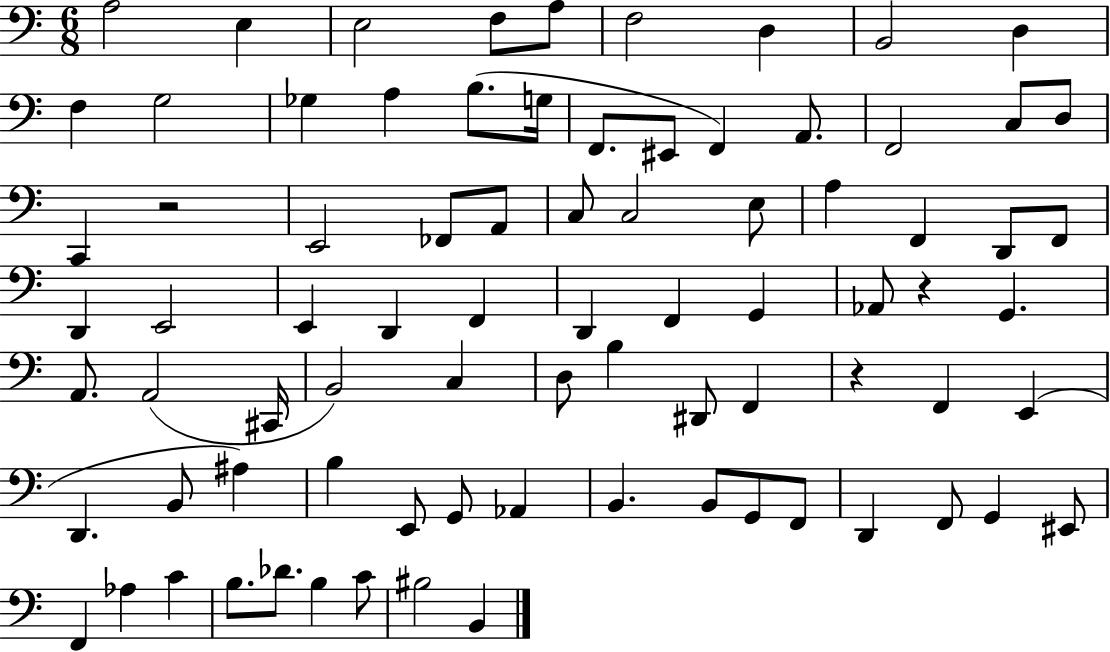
{
  \clef bass
  \numericTimeSignature
  \time 6/8
  \key c \major
  a2 e4 | e2 f8 a8 | f2 d4 | b,2 d4 | \break f4 g2 | ges4 a4 b8.( g16 | f,8. eis,8 f,4) a,8. | f,2 c8 d8 | \break c,4 r2 | e,2 fes,8 a,8 | c8 c2 e8 | a4 f,4 d,8 f,8 | \break d,4 e,2 | e,4 d,4 f,4 | d,4 f,4 g,4 | aes,8 r4 g,4. | \break a,8. a,2( cis,16 | b,2) c4 | d8 b4 dis,8 f,4 | r4 f,4 e,4( | \break d,4. b,8 ais4) | b4 e,8 g,8 aes,4 | b,4. b,8 g,8 f,8 | d,4 f,8 g,4 eis,8 | \break f,4 aes4 c'4 | b8. des'8. b4 c'8 | bis2 b,4 | \bar "|."
}